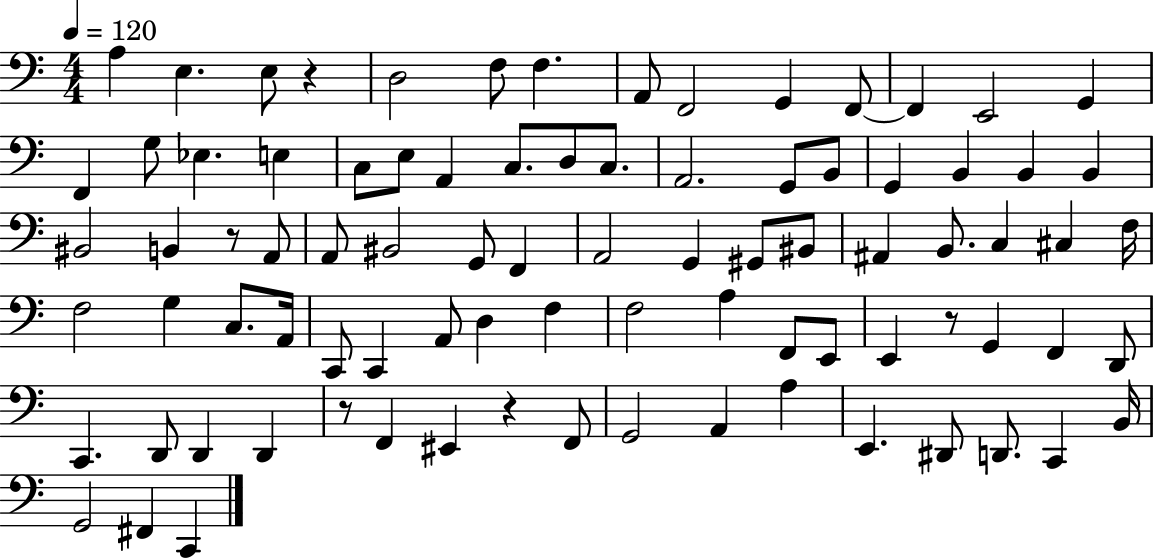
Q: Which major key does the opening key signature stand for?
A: C major